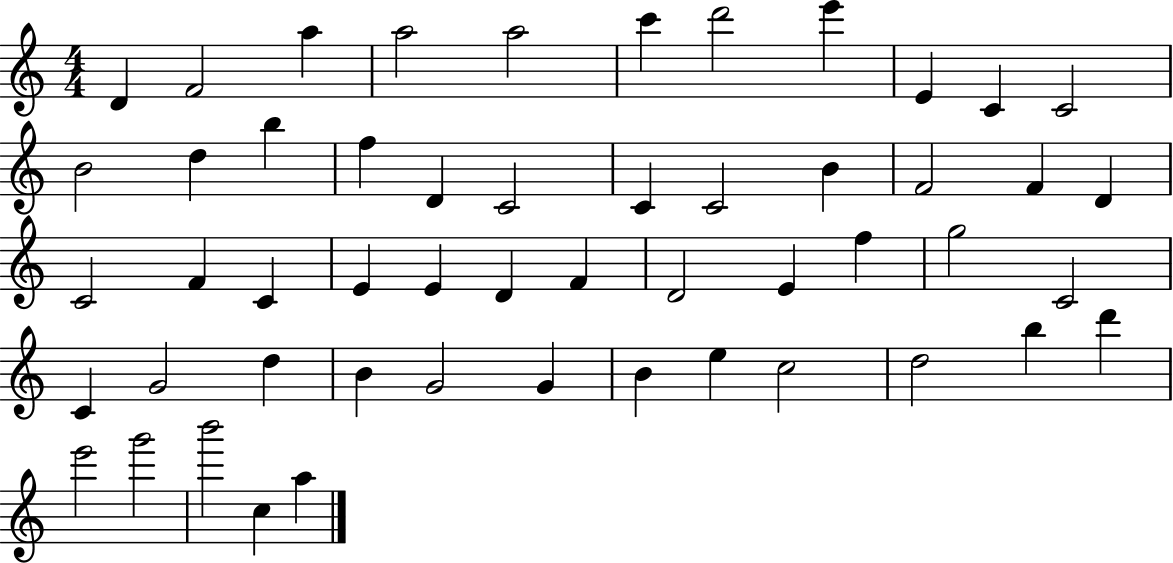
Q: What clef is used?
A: treble